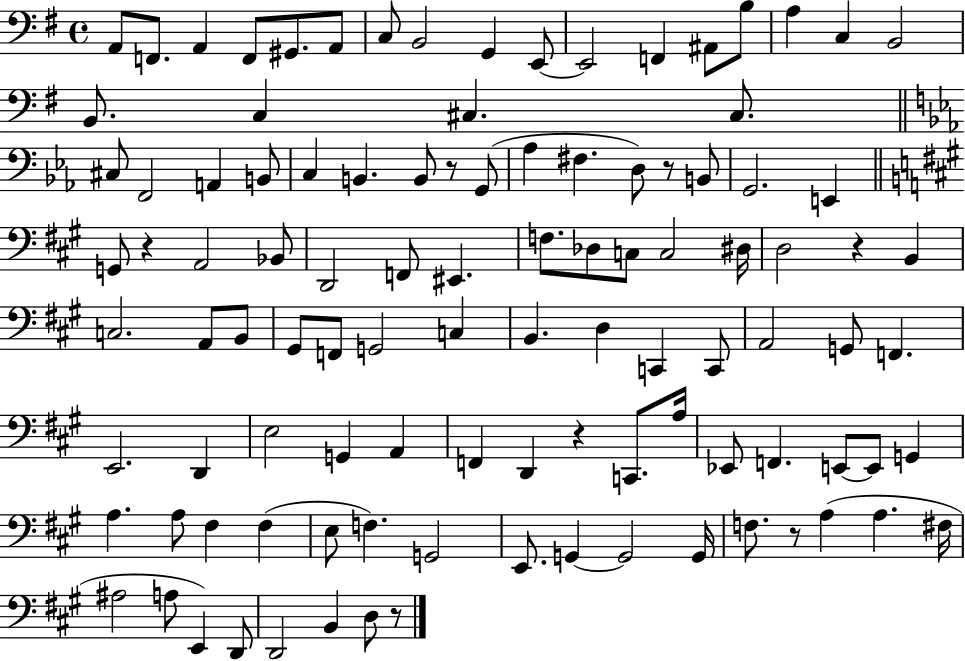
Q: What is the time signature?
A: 4/4